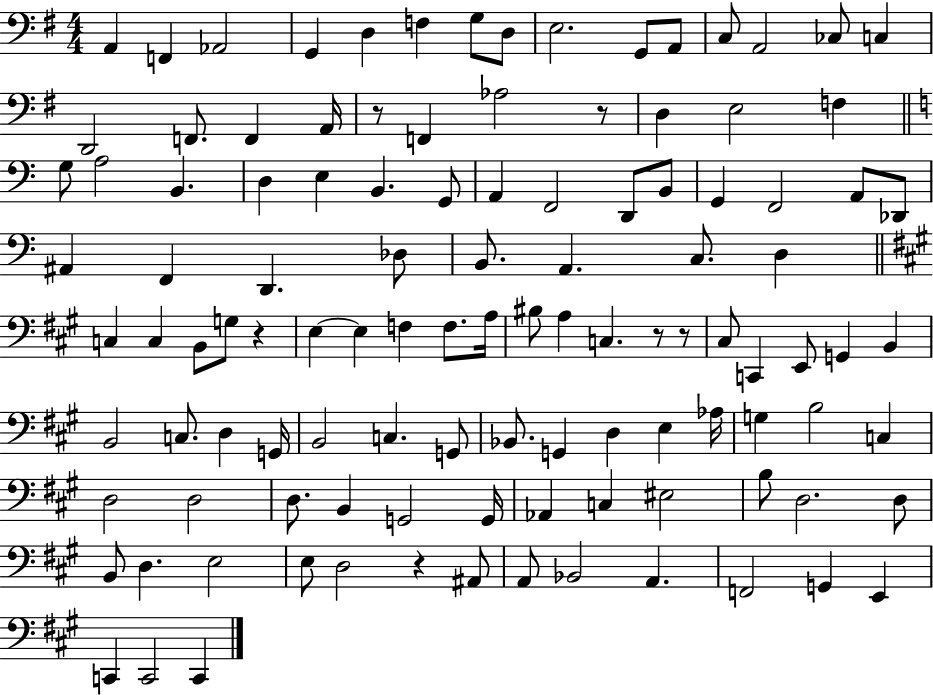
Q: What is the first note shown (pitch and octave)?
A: A2